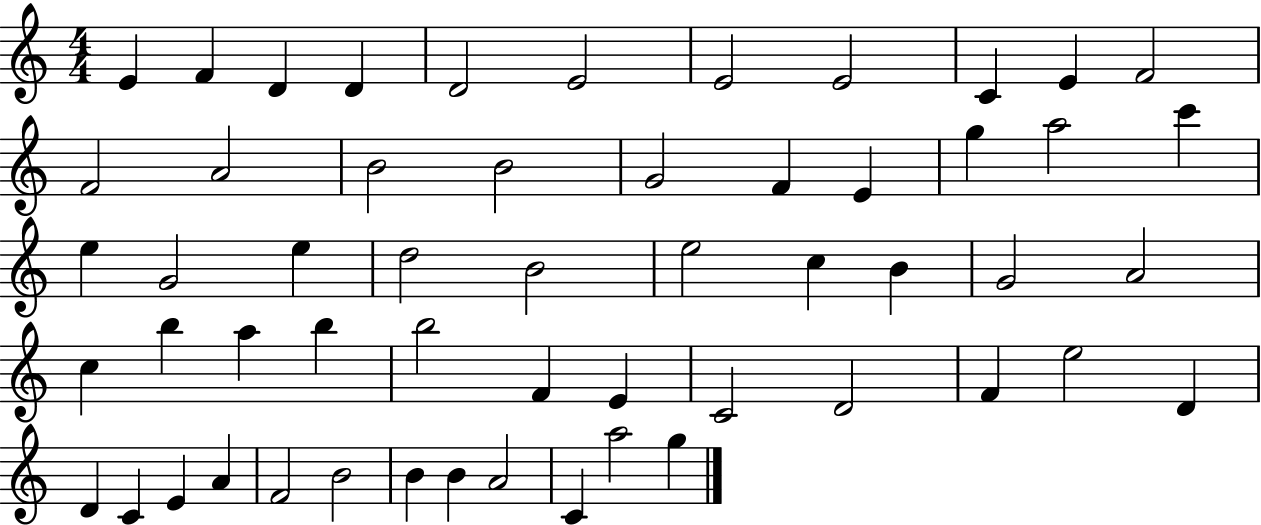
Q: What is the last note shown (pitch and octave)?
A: G5